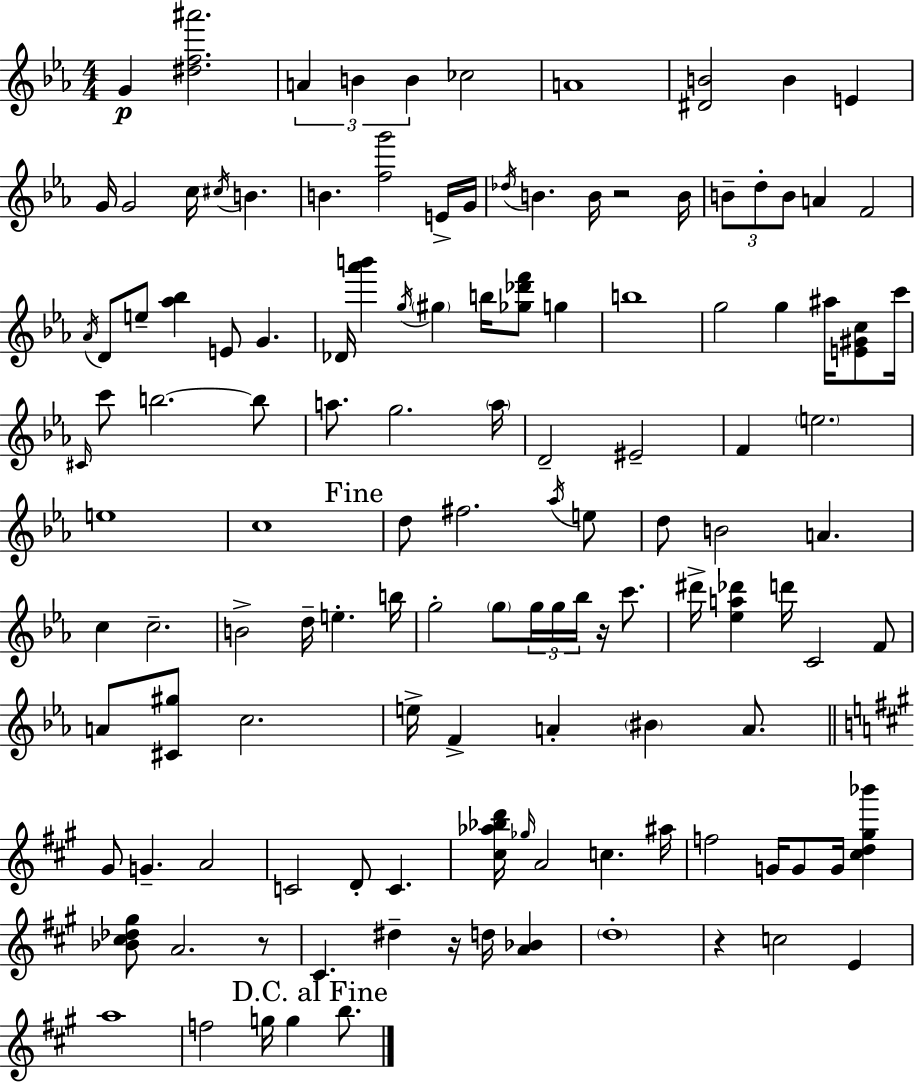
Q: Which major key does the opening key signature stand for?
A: Eb major